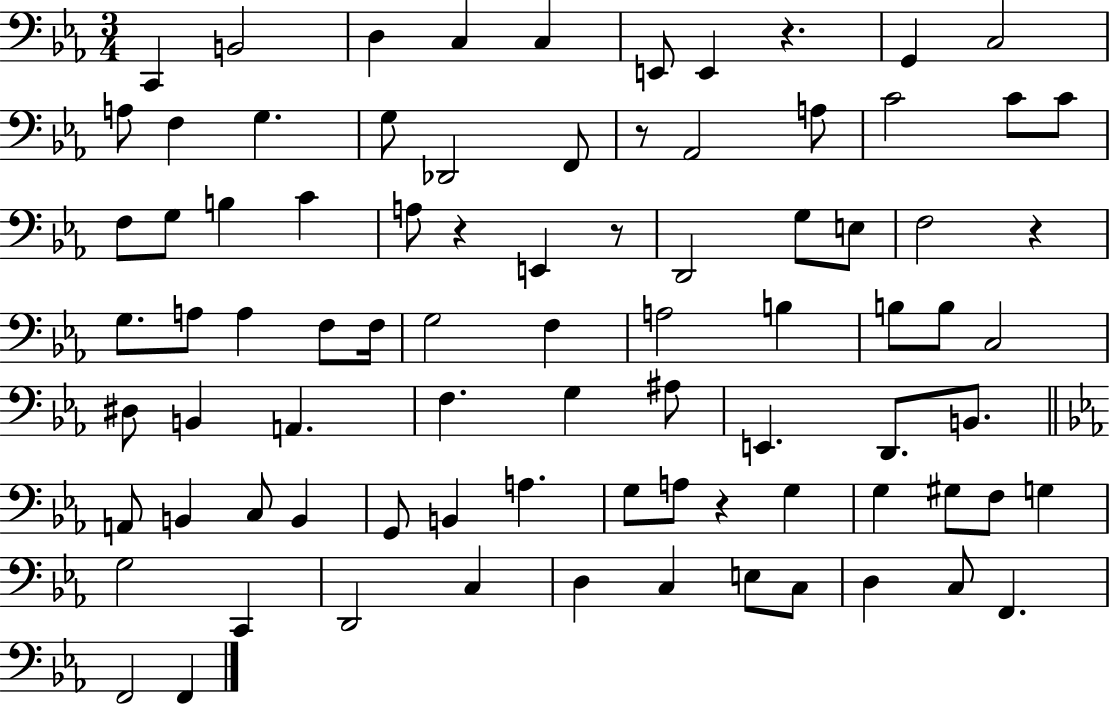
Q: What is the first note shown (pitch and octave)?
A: C2